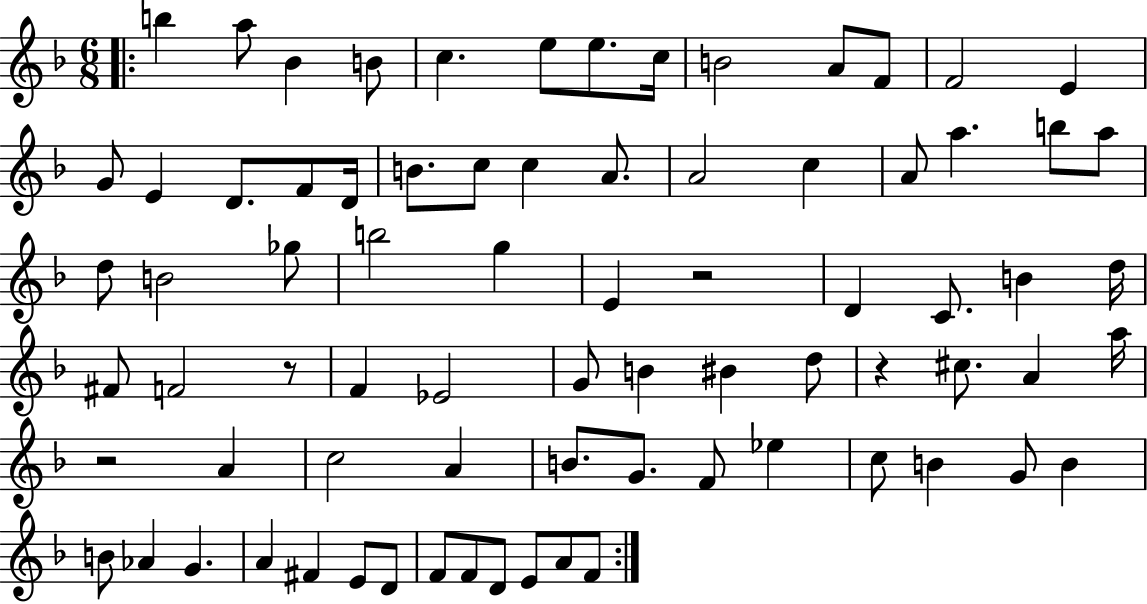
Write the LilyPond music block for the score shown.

{
  \clef treble
  \numericTimeSignature
  \time 6/8
  \key f \major
  \repeat volta 2 { \bar ".|:" b''4 a''8 bes'4 b'8 | c''4. e''8 e''8. c''16 | b'2 a'8 f'8 | f'2 e'4 | \break g'8 e'4 d'8. f'8 d'16 | b'8. c''8 c''4 a'8. | a'2 c''4 | a'8 a''4. b''8 a''8 | \break d''8 b'2 ges''8 | b''2 g''4 | e'4 r2 | d'4 c'8. b'4 d''16 | \break fis'8 f'2 r8 | f'4 ees'2 | g'8 b'4 bis'4 d''8 | r4 cis''8. a'4 a''16 | \break r2 a'4 | c''2 a'4 | b'8. g'8. f'8 ees''4 | c''8 b'4 g'8 b'4 | \break b'8 aes'4 g'4. | a'4 fis'4 e'8 d'8 | f'8 f'8 d'8 e'8 a'8 f'8 | }
}